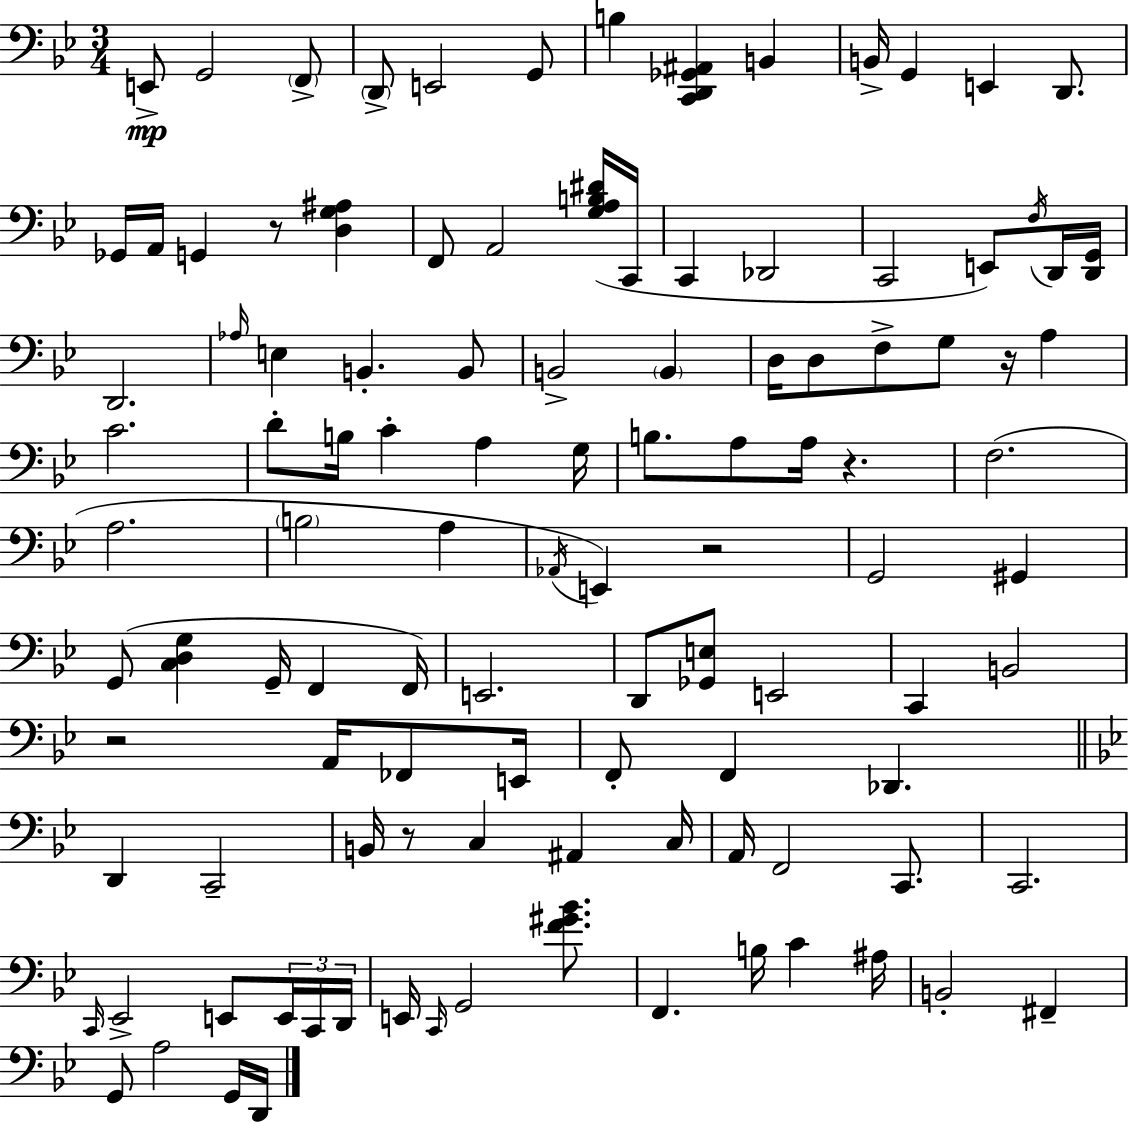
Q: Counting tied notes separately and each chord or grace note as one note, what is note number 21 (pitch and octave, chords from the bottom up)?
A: C2